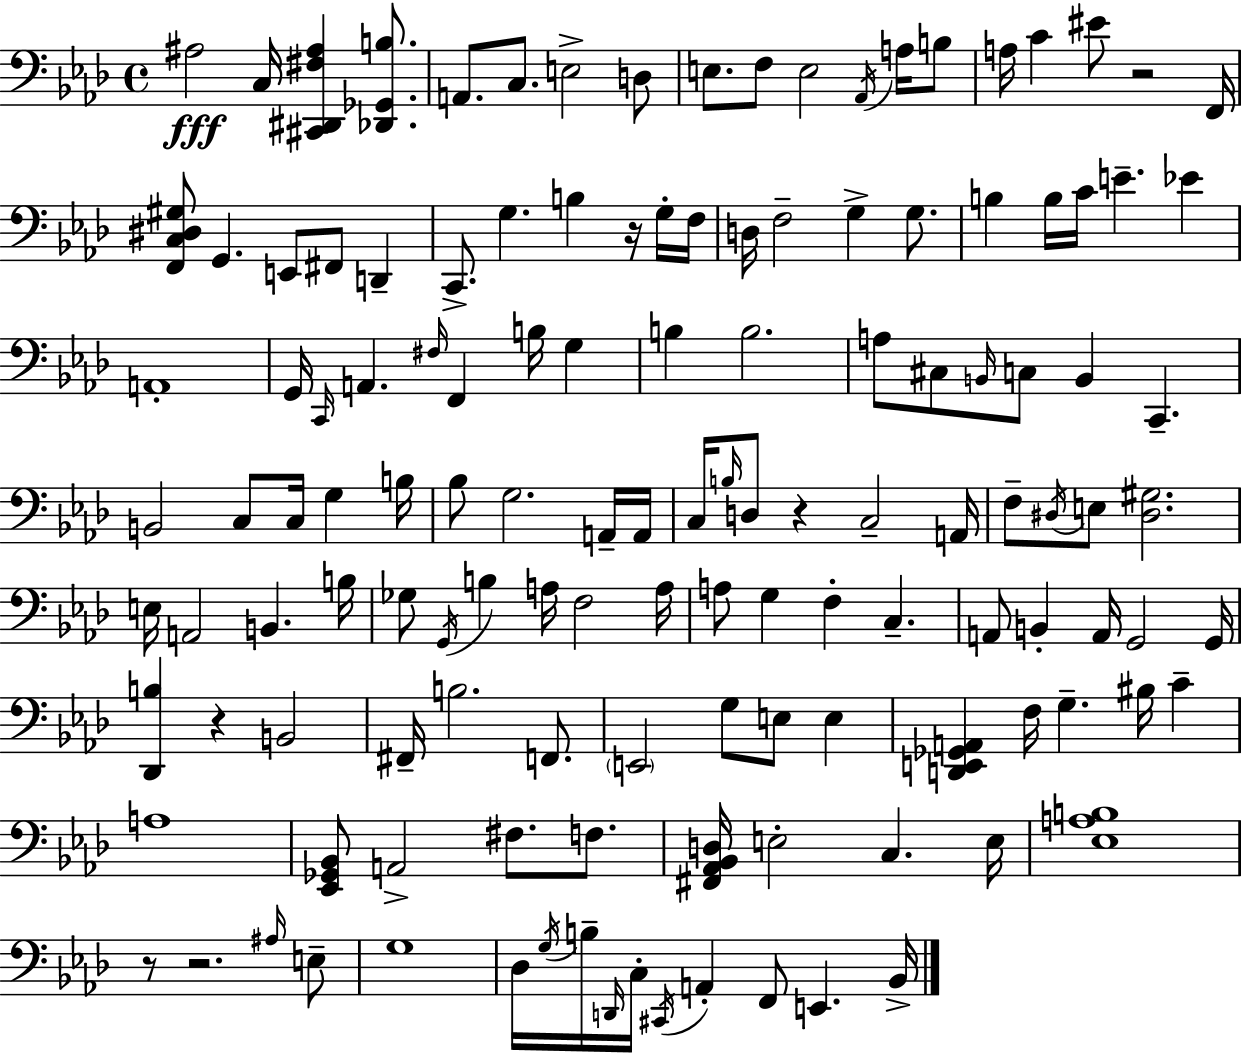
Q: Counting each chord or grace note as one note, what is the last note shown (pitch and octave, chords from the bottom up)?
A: Bb2